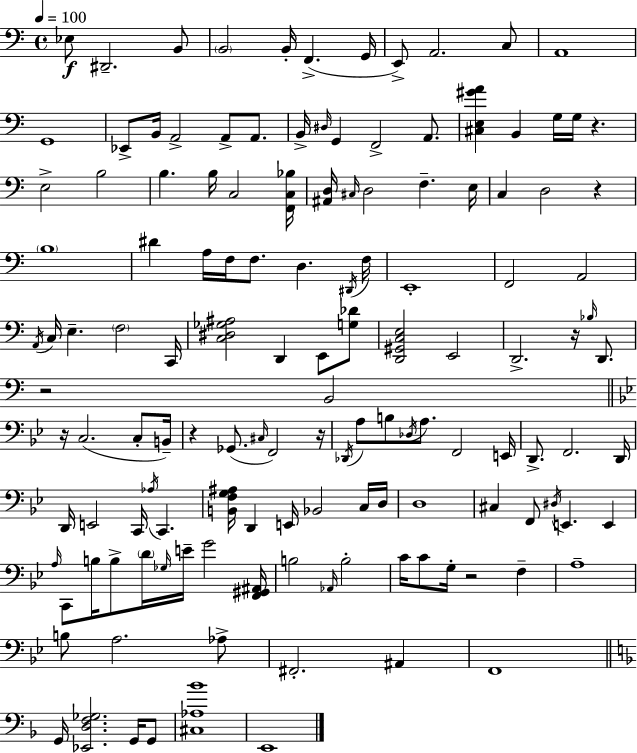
Eb3/e D#2/h. B2/e B2/h B2/s F2/q. G2/s E2/e A2/h. C3/e A2/w G2/w Eb2/e B2/s A2/h A2/e A2/e. B2/s {D#3/s} G2/q F2/h A2/e. [C#3,E3,G#4,A4]/q B2/q G3/s G3/s R/q. E3/h B3/h B3/q. B3/s C3/h [F2,C3,Bb3]/s [A#2,D3]/s {C#3/s} D3/h F3/q. E3/s C3/q D3/h R/q B3/w D#4/q A3/s F3/s F3/e. D3/q. {D#2/s} F3/s E2/w F2/h A2/h {A2/s} C3/s E3/q. F3/h C2/s [C3,D#3,Gb3,A#3]/h D2/q E2/e [G3,Db4]/e [D2,G#2,C3,E3]/h E2/h D2/h. R/s {Bb3/s} D2/e. R/h B2/h R/s C3/h. C3/e B2/s R/q Gb2/e. {C#3/s} F2/h R/s {Db2/s} A3/e B3/e {Db3/s} A3/e. F2/h E2/s D2/e. F2/h. D2/s D2/s E2/h C2/s {Ab3/s} C2/q. [B2,F3,G3,A#3]/s D2/q E2/s Bb2/h C3/s D3/s D3/w C#3/q F2/e {D#3/s} E2/q. E2/q {A3/s} C2/e B3/s B3/e D4/s {Gb3/s} E4/s G4/h [F2,G#2,A#2]/s B3/h {Ab2/s} B3/h C4/s C4/e G3/s R/h F3/q A3/w B3/e A3/h. Ab3/e F#2/h. A#2/q F2/w G2/s [Eb2,D3,F3,Gb3]/h. G2/s G2/e [C#3,Ab3,Bb4]/w E2/w